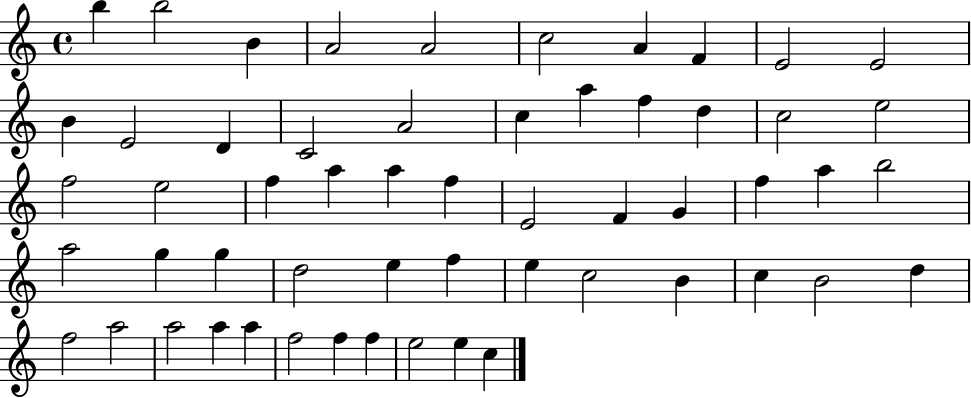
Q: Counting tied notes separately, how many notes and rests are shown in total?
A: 56